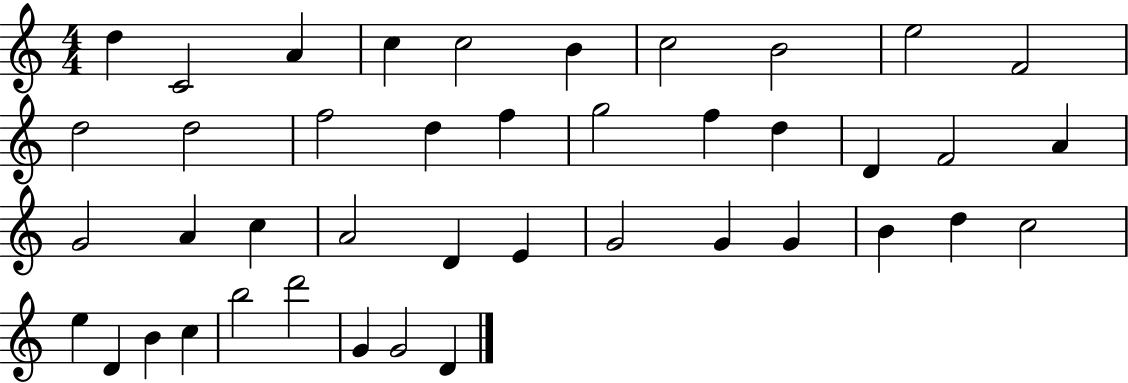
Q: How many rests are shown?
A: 0